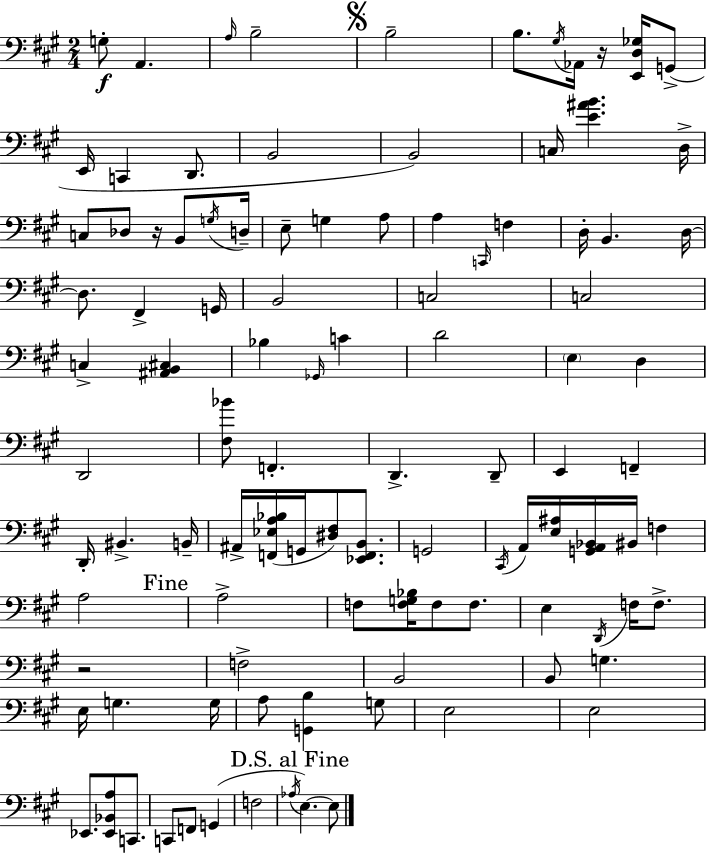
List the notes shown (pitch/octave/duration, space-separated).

G3/e A2/q. {A3/s} B3/h B3/h B3/e. {G#3/s} Ab2/s R/s [E2,D3,Gb3]/s G2/e E2/s C2/q D2/e. B2/h B2/h C3/s [E4,A#4,B4]/q. D3/s C3/e Db3/e R/s B2/e {G3/s} D3/s E3/e G3/q A3/e A3/q {C2/s} F3/q D3/s B2/q. D3/s D3/e. F#2/q G2/s B2/h C3/h C3/h C3/q [A#2,B2,C#3]/q Bb3/q {Gb2/s} C4/q D4/h E3/q D3/q D2/h [F#3,Bb4]/e F2/q. D2/q. D2/e E2/q F2/q D2/s B#2/q. B2/s A#2/s [F2,Eb3,A3,Bb3]/s G2/s [D#3,F#3]/e [Eb2,F2,B2]/e. G2/h {C#2/s} A2/s [E3,A#3]/s [G2,A2,Bb2]/s B#2/s F3/q A3/h A3/h F3/e [F3,G3,Bb3]/s F3/e F3/e. E3/q {D2/s} F3/s F3/e. R/h F3/h B2/h B2/e G3/q. E3/s G3/q. G3/s A3/e [G2,B3]/q G3/e E3/h E3/h Eb2/e. [Eb2,Bb2,A3]/e C2/e. C2/e F2/e G2/q F3/h {Ab3/s} E3/q. E3/e